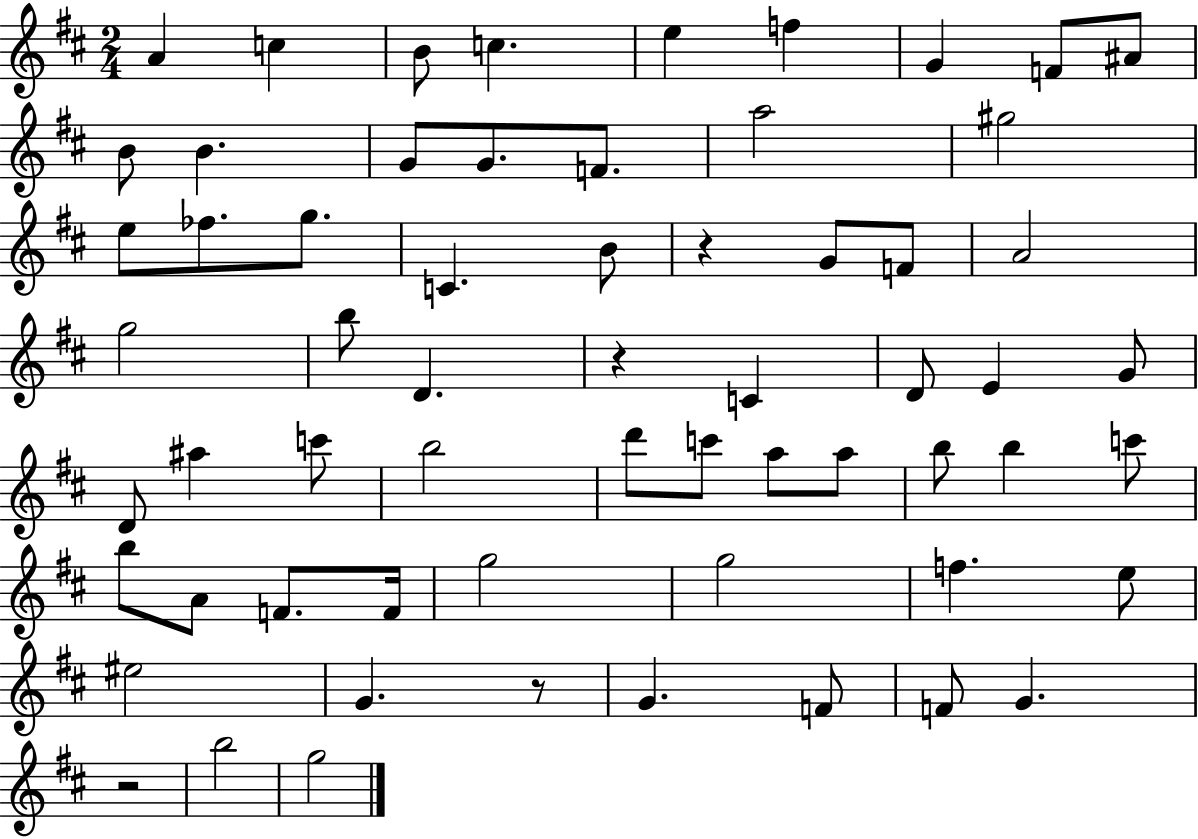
{
  \clef treble
  \numericTimeSignature
  \time 2/4
  \key d \major
  a'4 c''4 | b'8 c''4. | e''4 f''4 | g'4 f'8 ais'8 | \break b'8 b'4. | g'8 g'8. f'8. | a''2 | gis''2 | \break e''8 fes''8. g''8. | c'4. b'8 | r4 g'8 f'8 | a'2 | \break g''2 | b''8 d'4. | r4 c'4 | d'8 e'4 g'8 | \break d'8 ais''4 c'''8 | b''2 | d'''8 c'''8 a''8 a''8 | b''8 b''4 c'''8 | \break b''8 a'8 f'8. f'16 | g''2 | g''2 | f''4. e''8 | \break eis''2 | g'4. r8 | g'4. f'8 | f'8 g'4. | \break r2 | b''2 | g''2 | \bar "|."
}